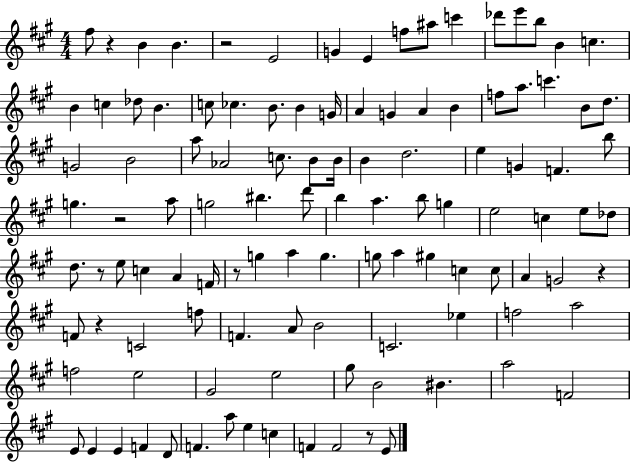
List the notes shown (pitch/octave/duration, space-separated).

F#5/e R/q B4/q B4/q. R/h E4/h G4/q E4/q F5/e A#5/e C6/q Db6/e E6/e B5/e B4/q C5/q. B4/q C5/q Db5/e B4/q. C5/e Cb5/q. B4/e. B4/q G4/s A4/q G4/q A4/q B4/q F5/e A5/e. C6/q. B4/e D5/e. G4/h B4/h A5/e Ab4/h C5/e. B4/e B4/s B4/q D5/h. E5/q G4/q F4/q. B5/e G5/q. R/h A5/e G5/h B#5/q. D6/e B5/q A5/q. B5/e G5/q E5/h C5/q E5/e Db5/e D5/e. R/e E5/e C5/q A4/q F4/s R/e G5/q A5/q G5/q. G5/e A5/q G#5/q C5/q C5/e A4/q G4/h R/q F4/e R/q C4/h F5/e F4/q. A4/e B4/h C4/h. Eb5/q F5/h A5/h F5/h E5/h G#4/h E5/h G#5/e B4/h B#4/q. A5/h F4/h E4/e E4/q E4/q F4/q D4/e F4/q. A5/e E5/q C5/q F4/q F4/h R/e E4/e